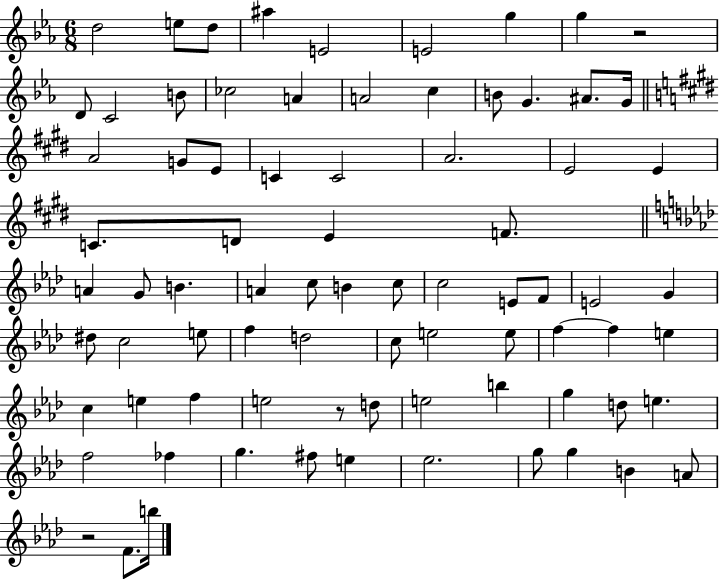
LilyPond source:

{
  \clef treble
  \numericTimeSignature
  \time 6/8
  \key ees \major
  d''2 e''8 d''8 | ais''4 e'2 | e'2 g''4 | g''4 r2 | \break d'8 c'2 b'8 | ces''2 a'4 | a'2 c''4 | b'8 g'4. ais'8. g'16 | \break \bar "||" \break \key e \major a'2 g'8 e'8 | c'4 c'2 | a'2. | e'2 e'4 | \break c'8. d'8 e'4 f'8. | \bar "||" \break \key aes \major a'4 g'8 b'4. | a'4 c''8 b'4 c''8 | c''2 e'8 f'8 | e'2 g'4 | \break dis''8 c''2 e''8 | f''4 d''2 | c''8 e''2 e''8 | f''4~ f''4 e''4 | \break c''4 e''4 f''4 | e''2 r8 d''8 | e''2 b''4 | g''4 d''8 e''4. | \break f''2 fes''4 | g''4. fis''8 e''4 | ees''2. | g''8 g''4 b'4 a'8 | \break r2 f'8. b''16 | \bar "|."
}